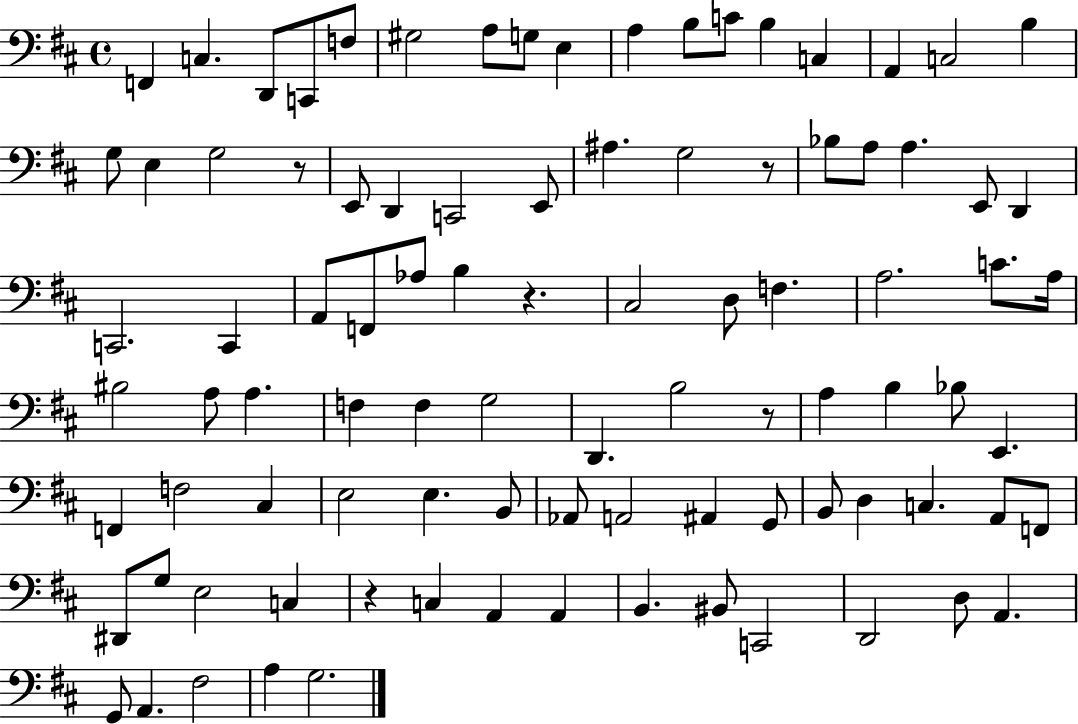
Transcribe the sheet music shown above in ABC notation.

X:1
T:
M:C
L:1/8
K:D clef=bass
=F,,2 =C,3 D,, =C,, =F, | ^G,4 A, =G, E,2 | A,2 B, =C B,2 =C,2 | A,,2 =C,4 B,2 |
G, E,2 G,4 z | E,, D,,2 =C,,4 E,, | ^A,3 G,4 z | _B, A, A,3 E,, D,,2 |
=C,,6 =C,,2 | A,, =F,, _A, B,2 z3 | C,4 D, =F,3 | A,6 =C3/2 A,/2 |
^B,4 A, A,3 | =F,2 =F,2 G,4 | D,,3 B,4 z | A,2 B,2 _B, E,,3 |
=F,,2 =F,4 C,2 | E,4 E,3 B,, | _A,, =A,,4 ^A,,2 G,, | B,, D,2 =C,3 A,, =F,, |
^D,, G, E,4 =C,2 | z2 =C,2 A,,2 A,,2 | B,,3 ^B,, =C,,4 | D,,4 D, A,,3 |
G,, A,,3 F,4 | A,2 G,6 |]